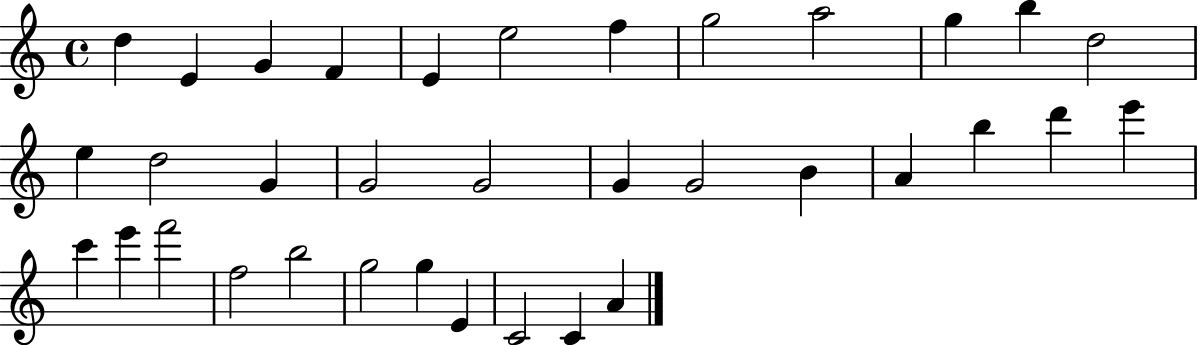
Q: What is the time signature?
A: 4/4